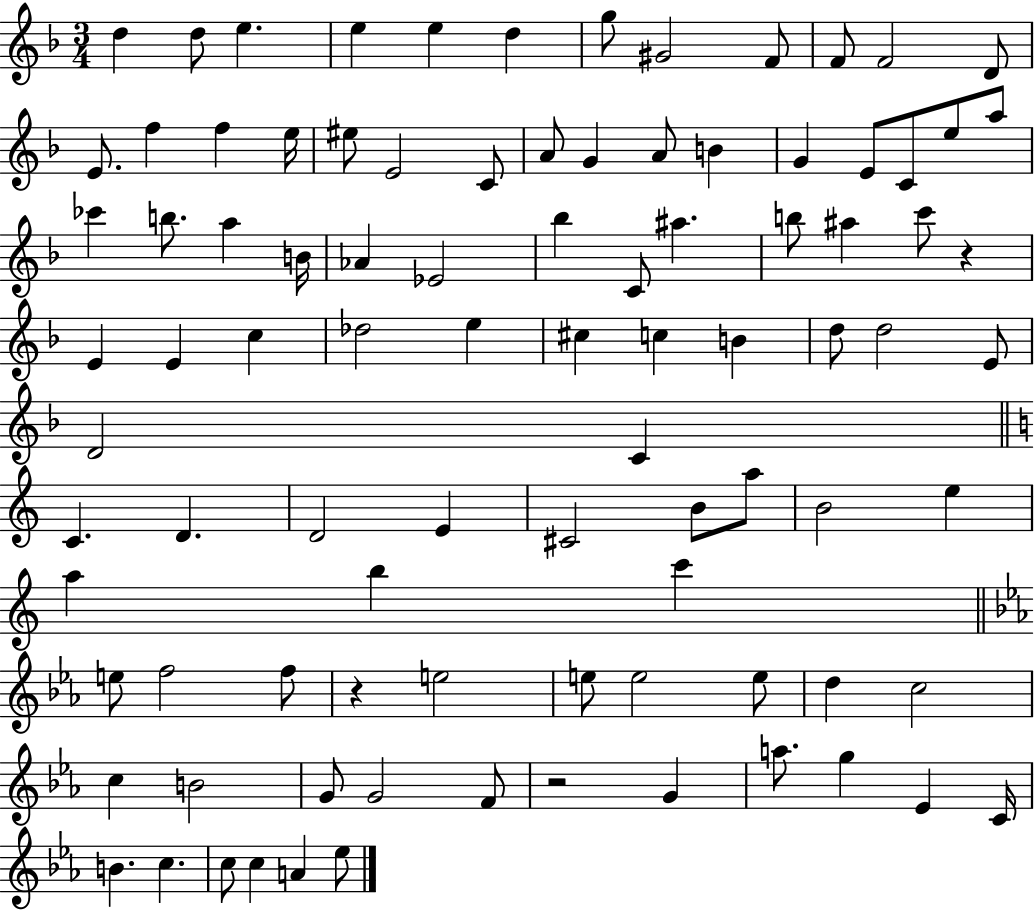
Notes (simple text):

D5/q D5/e E5/q. E5/q E5/q D5/q G5/e G#4/h F4/e F4/e F4/h D4/e E4/e. F5/q F5/q E5/s E#5/e E4/h C4/e A4/e G4/q A4/e B4/q G4/q E4/e C4/e E5/e A5/e Cb6/q B5/e. A5/q B4/s Ab4/q Eb4/h Bb5/q C4/e A#5/q. B5/e A#5/q C6/e R/q E4/q E4/q C5/q Db5/h E5/q C#5/q C5/q B4/q D5/e D5/h E4/e D4/h C4/q C4/q. D4/q. D4/h E4/q C#4/h B4/e A5/e B4/h E5/q A5/q B5/q C6/q E5/e F5/h F5/e R/q E5/h E5/e E5/h E5/e D5/q C5/h C5/q B4/h G4/e G4/h F4/e R/h G4/q A5/e. G5/q Eb4/q C4/s B4/q. C5/q. C5/e C5/q A4/q Eb5/e